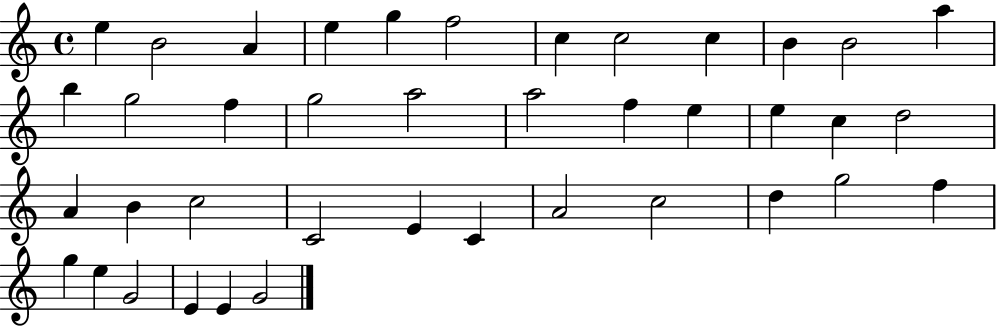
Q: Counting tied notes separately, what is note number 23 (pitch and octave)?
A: D5